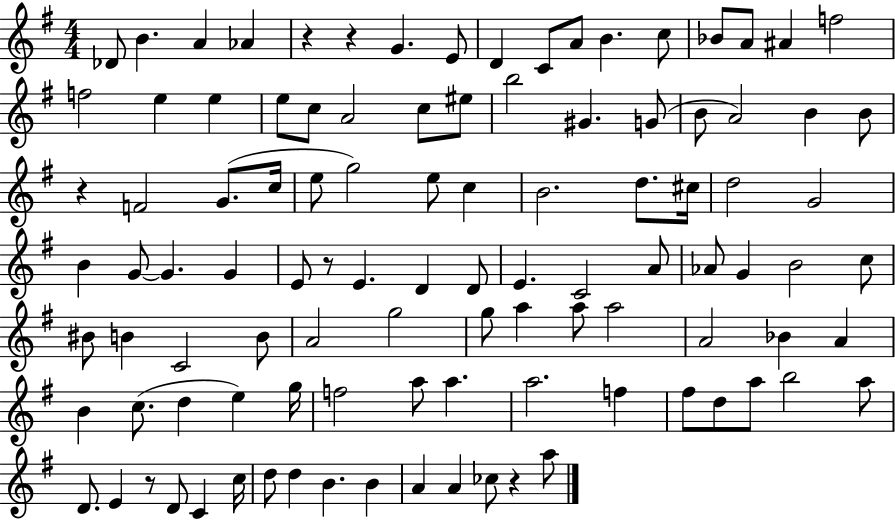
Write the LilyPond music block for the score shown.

{
  \clef treble
  \numericTimeSignature
  \time 4/4
  \key g \major
  des'8 b'4. a'4 aes'4 | r4 r4 g'4. e'8 | d'4 c'8 a'8 b'4. c''8 | bes'8 a'8 ais'4 f''2 | \break f''2 e''4 e''4 | e''8 c''8 a'2 c''8 eis''8 | b''2 gis'4. g'8( | b'8 a'2) b'4 b'8 | \break r4 f'2 g'8.( c''16 | e''8 g''2) e''8 c''4 | b'2. d''8. cis''16 | d''2 g'2 | \break b'4 g'8~ g'4. g'4 | e'8 r8 e'4. d'4 d'8 | e'4. c'2 a'8 | aes'8 g'4 b'2 c''8 | \break bis'8 b'4 c'2 b'8 | a'2 g''2 | g''8 a''4 a''8 a''2 | a'2 bes'4 a'4 | \break b'4 c''8.( d''4 e''4) g''16 | f''2 a''8 a''4. | a''2. f''4 | fis''8 d''8 a''8 b''2 a''8 | \break d'8. e'4 r8 d'8 c'4 c''16 | d''8 d''4 b'4. b'4 | a'4 a'4 ces''8 r4 a''8 | \bar "|."
}